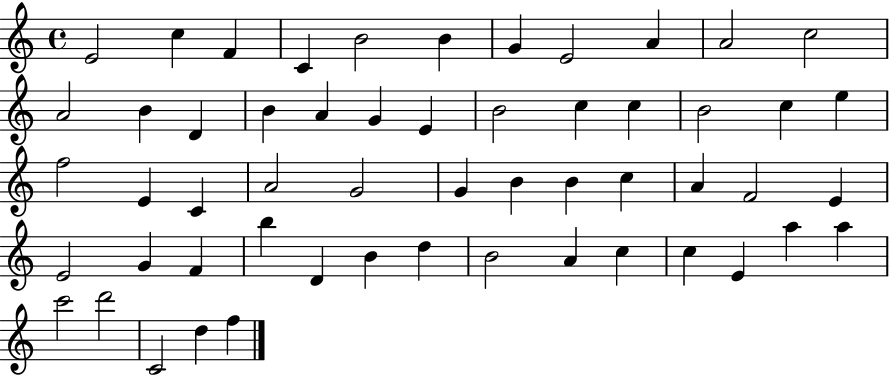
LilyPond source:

{
  \clef treble
  \time 4/4
  \defaultTimeSignature
  \key c \major
  e'2 c''4 f'4 | c'4 b'2 b'4 | g'4 e'2 a'4 | a'2 c''2 | \break a'2 b'4 d'4 | b'4 a'4 g'4 e'4 | b'2 c''4 c''4 | b'2 c''4 e''4 | \break f''2 e'4 c'4 | a'2 g'2 | g'4 b'4 b'4 c''4 | a'4 f'2 e'4 | \break e'2 g'4 f'4 | b''4 d'4 b'4 d''4 | b'2 a'4 c''4 | c''4 e'4 a''4 a''4 | \break c'''2 d'''2 | c'2 d''4 f''4 | \bar "|."
}